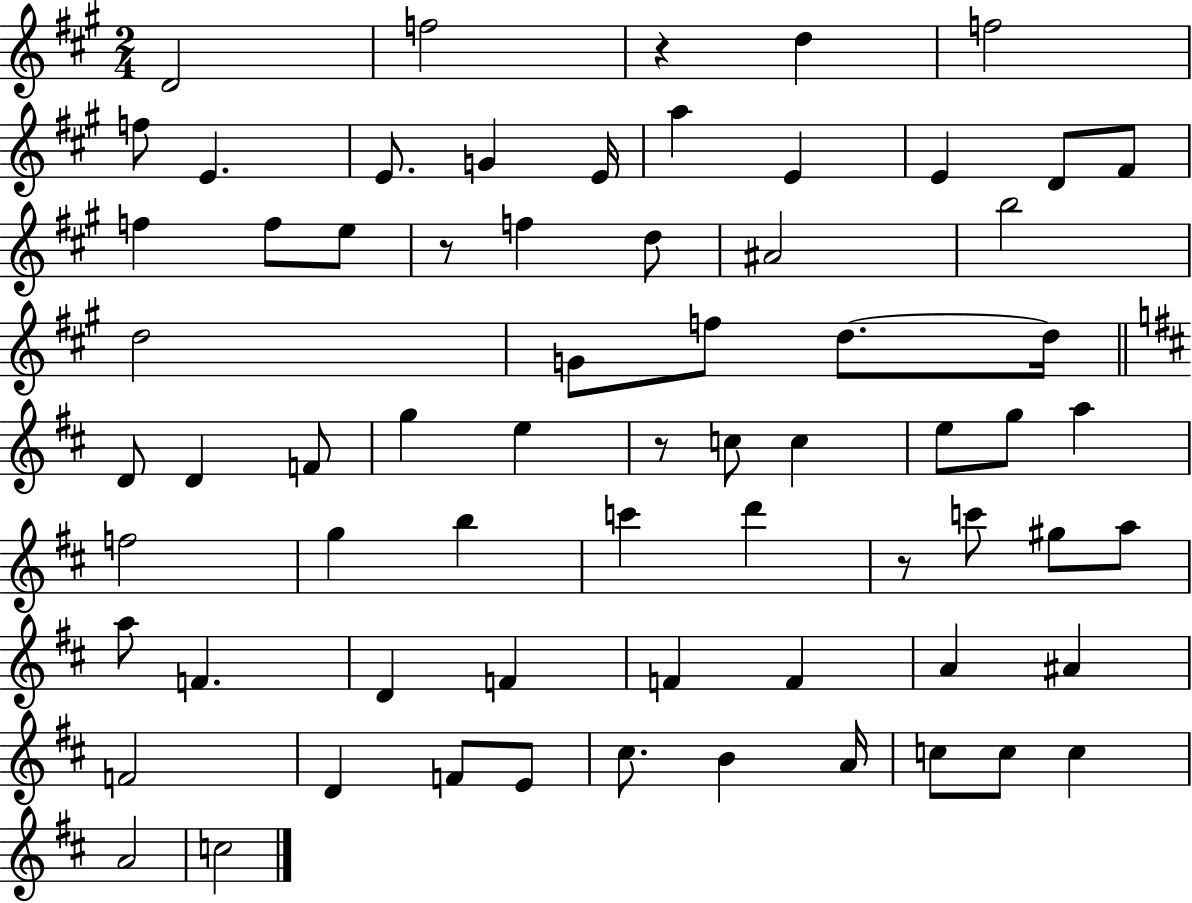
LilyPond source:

{
  \clef treble
  \numericTimeSignature
  \time 2/4
  \key a \major
  d'2 | f''2 | r4 d''4 | f''2 | \break f''8 e'4. | e'8. g'4 e'16 | a''4 e'4 | e'4 d'8 fis'8 | \break f''4 f''8 e''8 | r8 f''4 d''8 | ais'2 | b''2 | \break d''2 | g'8 f''8 d''8.~ d''16 | \bar "||" \break \key d \major d'8 d'4 f'8 | g''4 e''4 | r8 c''8 c''4 | e''8 g''8 a''4 | \break f''2 | g''4 b''4 | c'''4 d'''4 | r8 c'''8 gis''8 a''8 | \break a''8 f'4. | d'4 f'4 | f'4 f'4 | a'4 ais'4 | \break f'2 | d'4 f'8 e'8 | cis''8. b'4 a'16 | c''8 c''8 c''4 | \break a'2 | c''2 | \bar "|."
}